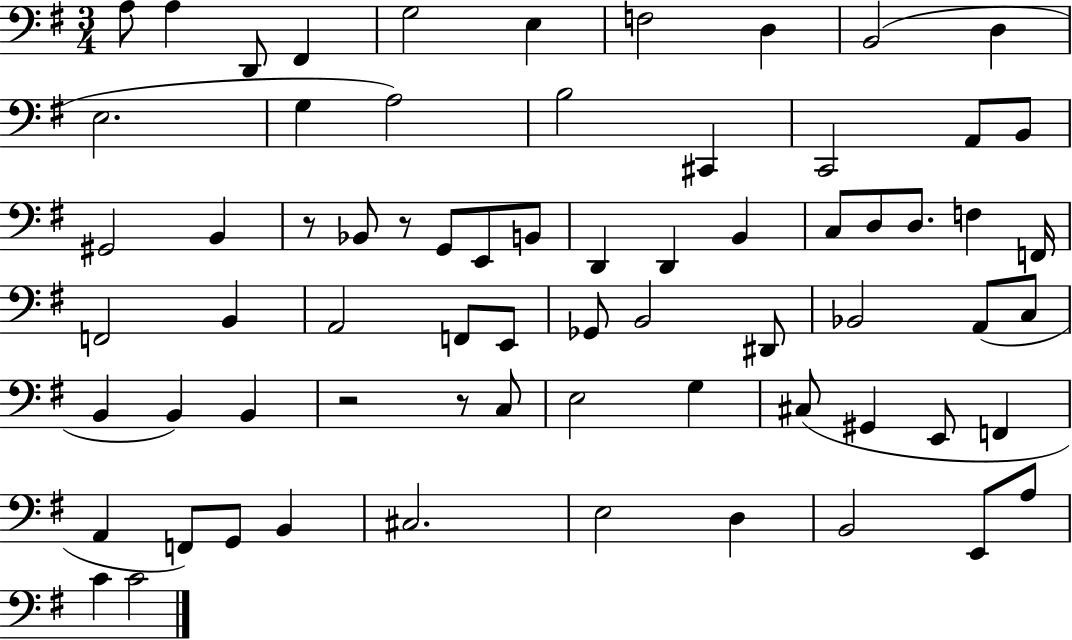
X:1
T:
M:3/4
L:1/8
K:G clef=bass
A, A,2 D,, F,,2 | G,4 E,2 | =F,4 D,2 | (B,,4 D,2 |
E,6 | G,2 A,4) | B,4 ^C,,2 | C,,4 A,, B,, |
^G,,4 B,,2 | z _B,, z G,, E,, =B,, | D,,2 D,,2 B,,2 | C, D, D,3/2 =F,2 =F,,/2 |
=F,,4 B,,2 | A,,4 =F,, E,, | _G,, B,,4 ^D,, | _B,,4 (A,, C, |
B,,2 B,,2) B,,2 | z4 z C, | E,4 G,2 | (^C, ^G,,2 E,, =F,,2 |
A,,2 =F,,) G,, B,,2 | ^C,6 | E,4 D,2 | B,,4 E,, A, |
C2 C4 |]